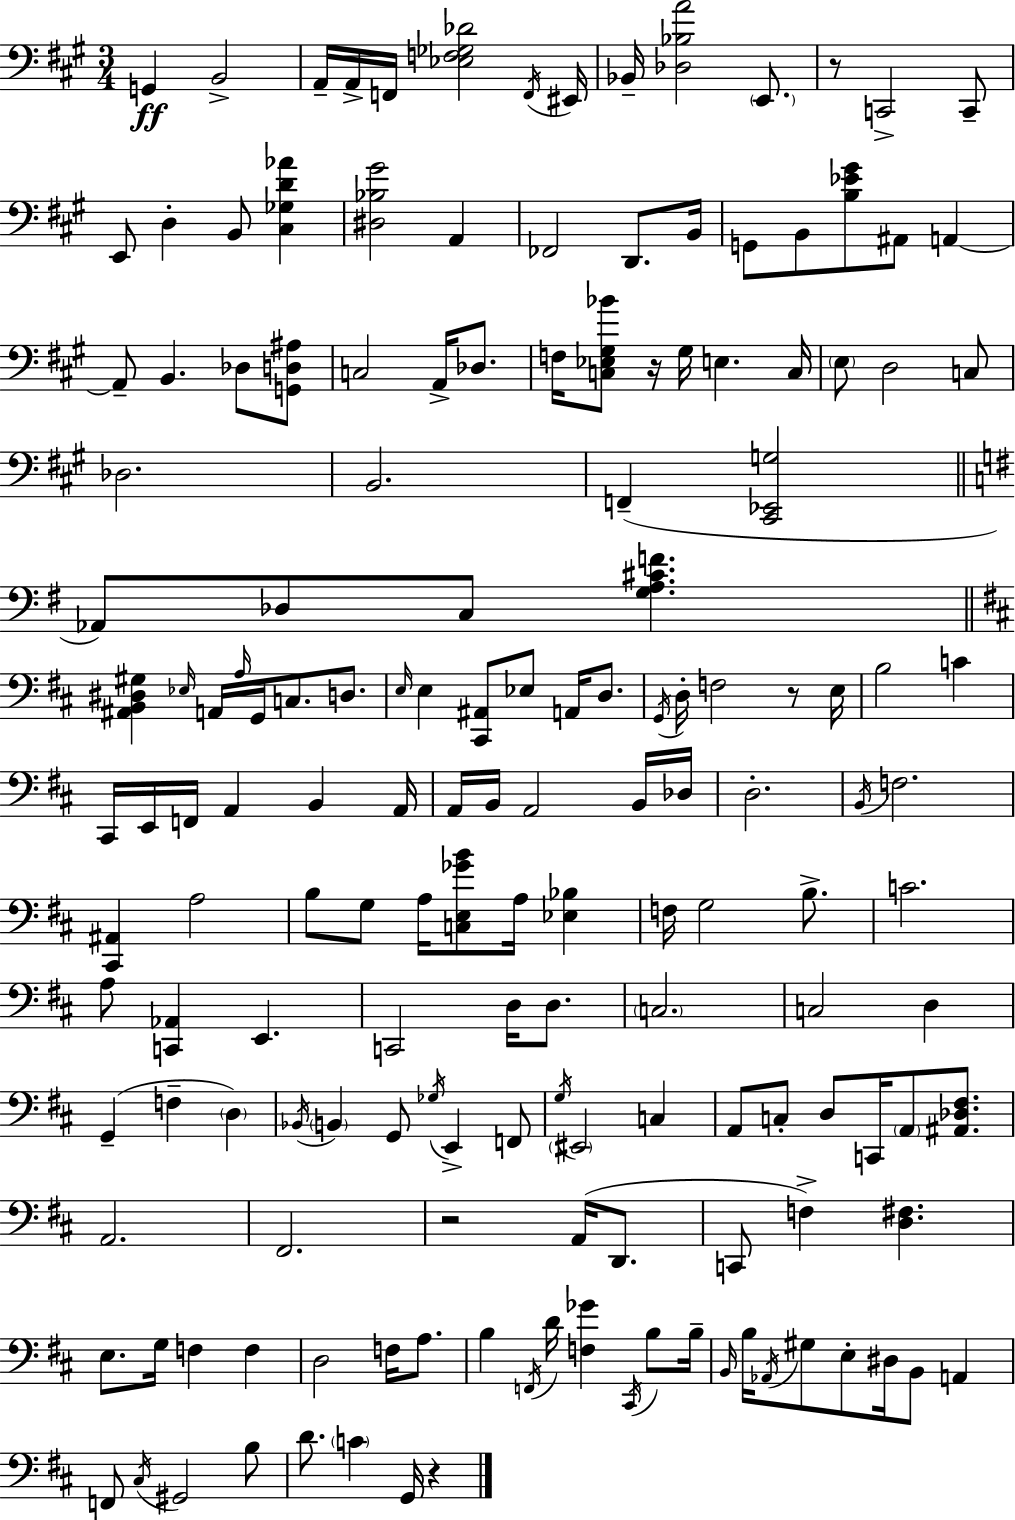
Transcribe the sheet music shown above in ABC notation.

X:1
T:
M:3/4
L:1/8
K:A clef=bass
!ff!=G,,2 !accent!B,,4 | !tenuto!A,,/2 !accent!A,,/2 =F,,/2 [_E,=F,_G,_D]4 {/=F,,/2} ^E,,/2 | !tenuto!_B,,/2 [_D,_B,A]4 E,,3/2 | z !accent!=C,,4 !tenuto!=C,, |
E,, .D,2 B,, [C,_G,D_A]2 | [^D,_B,G]4 A,,2 | _F,,4 D,,3/2 B,,/2 | =G,, B,, [B,_E^G] ^A,, =A,,2- |
!tenuto!A,, B,,3 _D, [=G,,=D,^A,] | =C,4 !accent!A,,/2 _D,3/2 | =F,/2 [=C,_E,G,_B] z/2 G,/2 =E,3 =C,/2 | E, D,4 =C, |
_D,6 | B,,6 | (!tenuto!=F,,2 [C,,_E,,=G,]4 ||
K:G clef=bass
_A,,) _D, C, [G,=A,^C=F]3 ||
K:D clef=bass
[^A,,B,,^D,^G,]2 {_E,/2} =A,,/2 {=A,/2} =G,,/2 =C,3/2 =D,3/2 | {E,/2} E,2 [C,,^A,,] _E, =A,,/2 D,3/2 | {/G,,/2} .D,/2 =F,4 z E,/2 | B,4 =C2 |
C,,/2 E,,/2 =F,,/2 A,,2 B,,2 A,,/2 | A,,/2 B,,/2 A,,4 B,,/2 _D,/2 | .D,6 | {/B,,/2} =F,6 |
[C,,^A,,]2 =A,4 | B, G, A,/2 [=C,E,_GB] A,/2 [_E,_B,]2 | =F,/2 G,4 !accent!B,3/2 | =C6 |
A, [=C,,_A,,]2 E,,3 | =C,,4 D,/2 D,3/2 | =C,6 | =C,4 D,2 |
(!tenuto!G,,2 !tenuto!=F,2 D,2) | {/_B,,/2} =B,,2 G,, {/_G,/2} !accent!E,,2 =F,, | {/G,/2} ^E,,4 =C,2 | A,, .=C, D, =C,,/2 A,, [^A,,_D,F,]3/2 |
A,,6 | F,,6 | z4 (A,,/2 D,,3/2 | =C,, !accent!=F,2) [D,^F,]3 |
E,3/2 G,/2 =F,2 =F,2 | D,4 =F,/2 A,3/2 | B,2 {/=F,,/2} D/2 [=F,_G]2 {/C,,/2} B, !tenuto!B,/2 | {B,,/2} B,/2 {/_A,,/2} ^G, .E, ^D,/2 B,, =A,,2 |
=F,, {/C,/2} ^G,,4 B, | D3/2 =C2 G,,/2 z2 |]